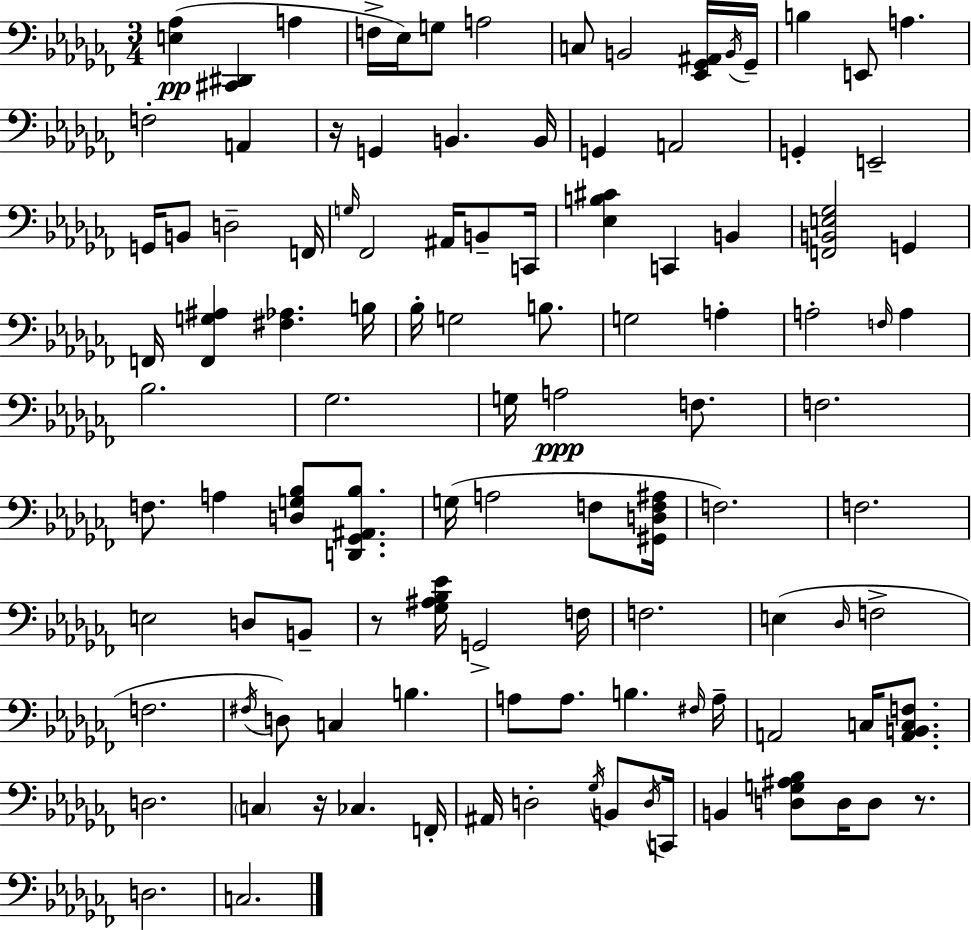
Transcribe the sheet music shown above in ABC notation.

X:1
T:
M:3/4
L:1/8
K:Abm clef=bass
(!pp![=E,A,]2 [^C,,^D,,]2 =A,2 | !accent!=F,/2 E,/2) =G, =A,4 | =C, =B,,4 [E,,G,,^A,,]/2 {/=B,,/2} !tenuto!G,,/2 | =B,2 =E,, =A,3 |
.=F,4 =A,,2 | z/2 =G,,2 =B,,3 =B,,/2 | =G,,2 =A,,4 | .=G,,2 !tenuto!=E,,4 |
=G,,/2 =B,, !tenuto!=D,4 =F,,/2 | {=G,/2} F,,4 ^A,,/2 !tenuto!=B,, =C,,/2 | [E,=B,^C]2 =C,,2 =B,,2 | [=F,,=B,,=E,G,]4 =G,,2 |
=F,,/2 [=F,,=G,^A,]2 [^F,_A,]3 =B,/2 | .B,/2 =G,4 =B,3/2 | =G,4 .=A,2 | .=A,4 {=F,/2} =A,2 |
B,6 | G,6 | =G,/2 !ppp!=A,4 =F,3/2 | =F,6 |
=F,3/2 =A,2 [=D,=G,B,] [=D,,_G,,^A,,B,]3/2 | (=G,/2 =A,4 =F, [^G,,=D,=F,^A,]/2 | =F,6) | =F,6 |
=E,4 =D, !tenuto!=B,, | z [G,^A,B,E]/2 !accent!=G,,4 =F,/2 | =F,6 | (=E,2 {D,/2} !accent!=F,4 |
=F,6 | {/^F,/2} =D,) =C,2 =B,3 | =A, =A,3/2 =B,3 {^F,/2} !tenuto!=A,/2 | =A,,4 =C,/2 [=A,,=B,,=C,=F,]3/2 |
=D,6 | =C,2 z/2 _C,3 .=F,,/2 | ^A,,/2 .=D,4 {/G,/2} =B,, {/=D,/2} =C,,/2 | =B,,2 [=D,=G,^A,_B,] =D,/2 =D, z3/2 |
=D,6 | =C,6 |]